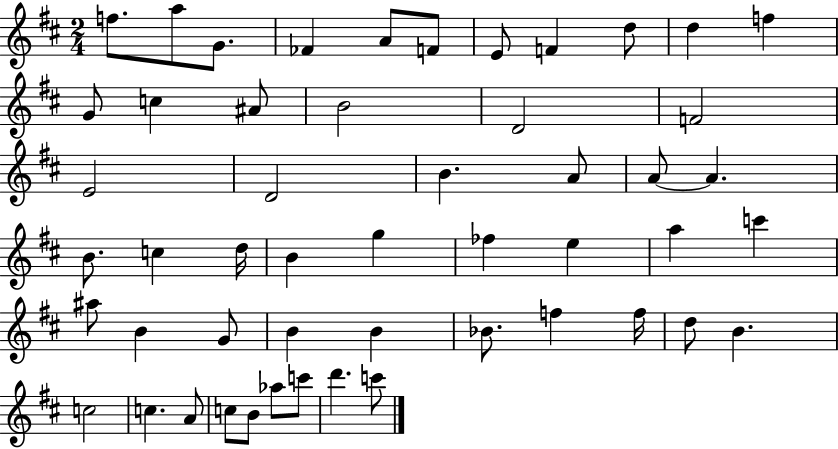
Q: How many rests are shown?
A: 0